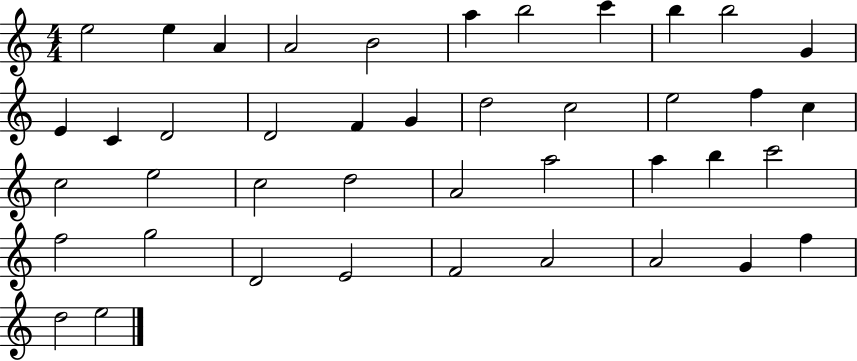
E5/h E5/q A4/q A4/h B4/h A5/q B5/h C6/q B5/q B5/h G4/q E4/q C4/q D4/h D4/h F4/q G4/q D5/h C5/h E5/h F5/q C5/q C5/h E5/h C5/h D5/h A4/h A5/h A5/q B5/q C6/h F5/h G5/h D4/h E4/h F4/h A4/h A4/h G4/q F5/q D5/h E5/h